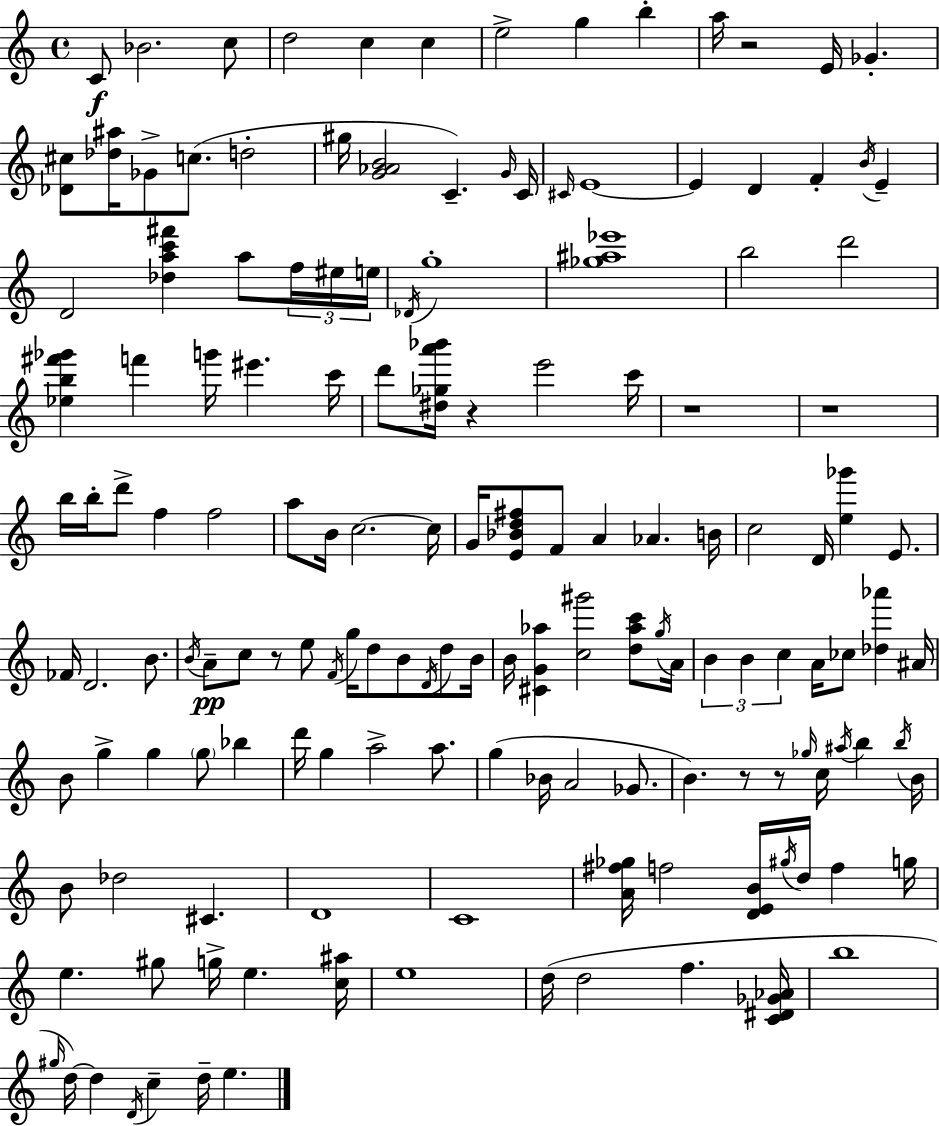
X:1
T:
M:C
L:1/8
K:Am
!f!C _B6 c | d4 c2 c2 | !accent!e4 g2 .b2 | a/2 z4 E/2 ._G3 |
[_D^c] [_d^a]/2 !accent!_G (=c3/2 .=d4 | ^g/2 [=G_AB]4 !tenuto!C3) {=G/2} C/2 | {^C/2} E8- | E2 D2 .F2 {/B/2} !tenuto!E2 |
D4 [_dac'^f']2 a (3=f/2 ^e/2 =e/2 | {/_D/2} .g8 | [_g^a_e']8 | b4 d'4 |
[_eb^f'_g']2 =f'2 =g'/2 ^e'3 c'/2 | d' [^d_ga'_b']/2 z2 e'4 c'/2 | z8 | z8 |
b/2 .b/2 !accent!d' f2 f4 | a B/2 c6- c/2 | G/2 [E_Bd^f] =F A2 _A3 =B/2 | c4 D/2 [e_g']2 E3/2 |
_F/2 D6 B3/2 | {/B/2} !pp!!tenuto!A c z e {/F/2} g/2 d B {/D/2} d B/2 | B/2 [^CG_a]2 [=c^g']4 [d_a=c'] {/=g/2} =A/2 | (3B2 B2 c2 A/2 _c [_d_a']2 ^A/2 |
B !accent!g2 g2 g _b2 | d'/2 g2 !accent!a4 a3/2 | (g2 _B/2 A4 _G3/2 | B3) z z {_g/2} c/2 {/^a/2} b2 {/b/2} B/2 |
B _d4 ^C3 | D8 | C8 | [A^f_g]/2 =f4 [DEB]/2 {/^g/2} d/2 =f2 =g/2 |
e3 ^g !accent!=g/2 e3 [c^a]/2 | e8 | (d/2 d4 f3 [C^D_G_A]/2 | b8 |
{^g/2} d/2-) d2 {/D/2} !tenuto!c2 !tenuto!d/2 e3 |]